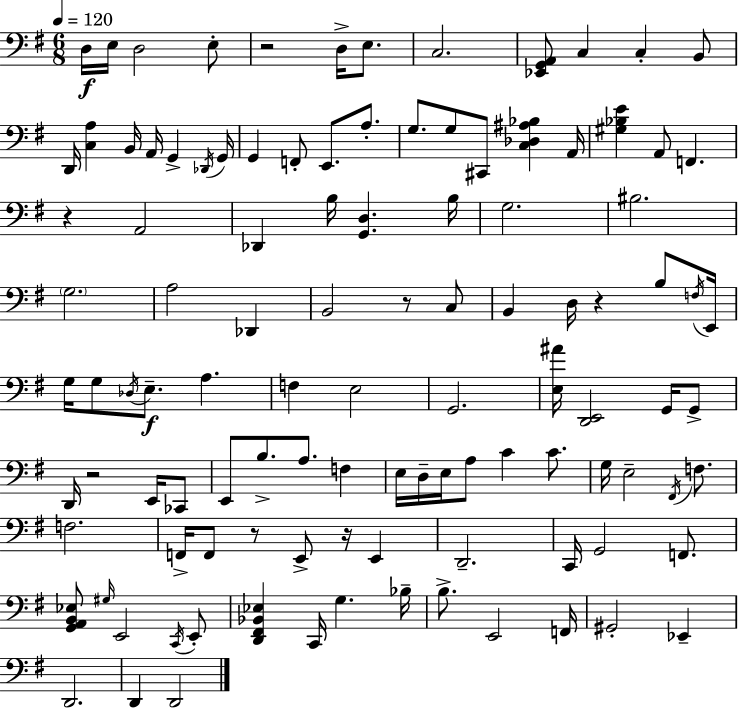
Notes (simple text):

D3/s E3/s D3/h E3/e R/h D3/s E3/e. C3/h. [Eb2,G2,A2]/e C3/q C3/q B2/e D2/s [C3,A3]/q B2/s A2/s G2/q {Db2/s} G2/s G2/q F2/e E2/e. A3/e. G3/e. G3/e C#2/e [C3,Db3,A#3,Bb3]/q A2/s [G#3,Bb3,E4]/q A2/e F2/q. R/q A2/h Db2/q B3/s [G2,D3]/q. B3/s G3/h. B#3/h. G3/h. A3/h Db2/q B2/h R/e C3/e B2/q D3/s R/q B3/e {F3/s} E2/s G3/s G3/e {Db3/s} E3/e. A3/q. F3/q E3/h G2/h. [E3,A#4]/s [D2,E2]/h G2/s G2/e D2/s R/h E2/s Cb2/e E2/e B3/e. A3/e. F3/q E3/s D3/s E3/s A3/e C4/q C4/e. G3/s E3/h {F#2/s} F3/e. F3/h. F2/s F2/e R/e E2/e R/s E2/q D2/h. C2/s G2/h F2/e. [G2,A2,B2,Eb3]/e {G#3/s} E2/h {C2/s} E2/e [D2,F#2,Bb2,Eb3]/q C2/s G3/q. Bb3/s B3/e. E2/h F2/s G#2/h Eb2/q D2/h. D2/q D2/h